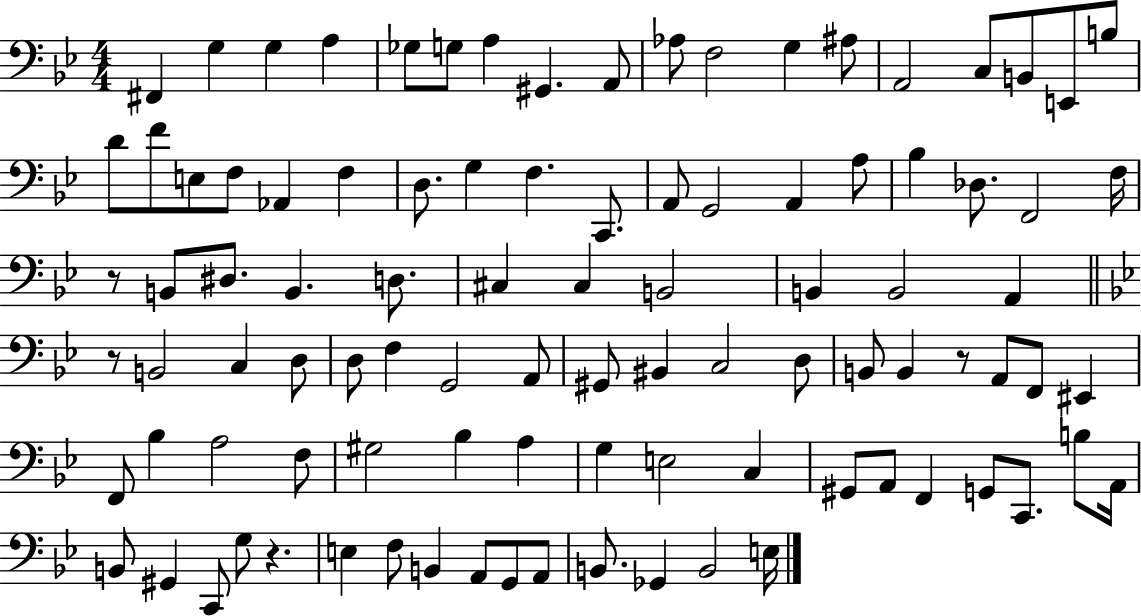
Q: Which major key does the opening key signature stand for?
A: Bb major